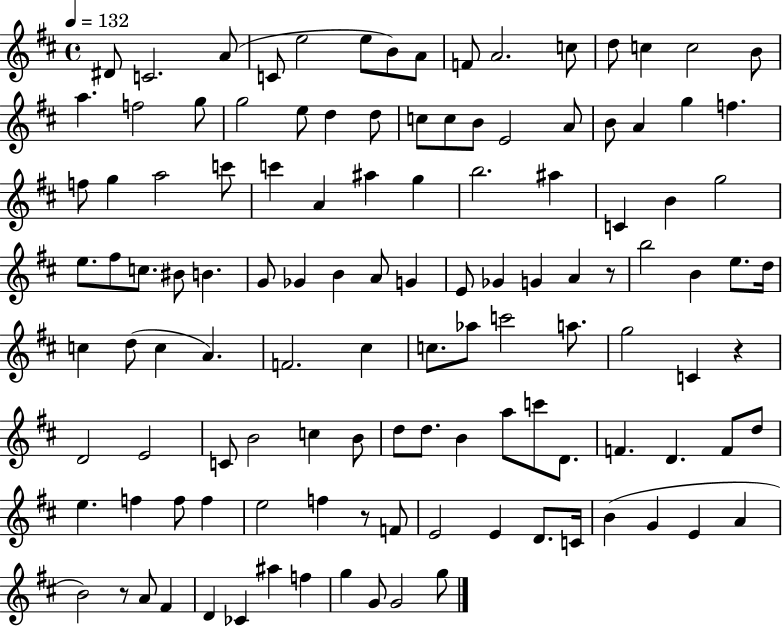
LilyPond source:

{
  \clef treble
  \time 4/4
  \defaultTimeSignature
  \key d \major
  \tempo 4 = 132
  dis'8 c'2. a'8( | c'8 e''2 e''8 b'8) a'8 | f'8 a'2. c''8 | d''8 c''4 c''2 b'8 | \break a''4. f''2 g''8 | g''2 e''8 d''4 d''8 | c''8 c''8 b'8 e'2 a'8 | b'8 a'4 g''4 f''4. | \break f''8 g''4 a''2 c'''8 | c'''4 a'4 ais''4 g''4 | b''2. ais''4 | c'4 b'4 g''2 | \break e''8. fis''8 c''8. bis'8 b'4. | g'8 ges'4 b'4 a'8 g'4 | e'8 ges'4 g'4 a'4 r8 | b''2 b'4 e''8. d''16 | \break c''4 d''8( c''4 a'4.) | f'2. cis''4 | c''8. aes''8 c'''2 a''8. | g''2 c'4 r4 | \break d'2 e'2 | c'8 b'2 c''4 b'8 | d''8 d''8. b'4 a''8 c'''8 d'8. | f'4. d'4. f'8 d''8 | \break e''4. f''4 f''8 f''4 | e''2 f''4 r8 f'8 | e'2 e'4 d'8. c'16 | b'4( g'4 e'4 a'4 | \break b'2) r8 a'8 fis'4 | d'4 ces'4 ais''4 f''4 | g''4 g'8 g'2 g''8 | \bar "|."
}